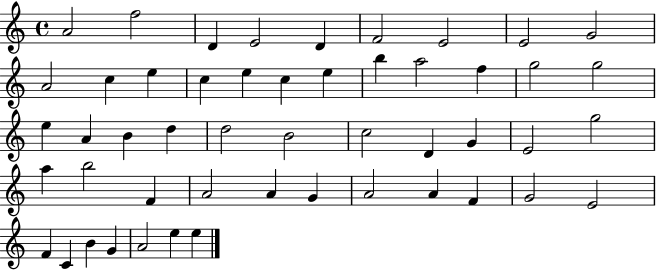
A4/h F5/h D4/q E4/h D4/q F4/h E4/h E4/h G4/h A4/h C5/q E5/q C5/q E5/q C5/q E5/q B5/q A5/h F5/q G5/h G5/h E5/q A4/q B4/q D5/q D5/h B4/h C5/h D4/q G4/q E4/h G5/h A5/q B5/h F4/q A4/h A4/q G4/q A4/h A4/q F4/q G4/h E4/h F4/q C4/q B4/q G4/q A4/h E5/q E5/q